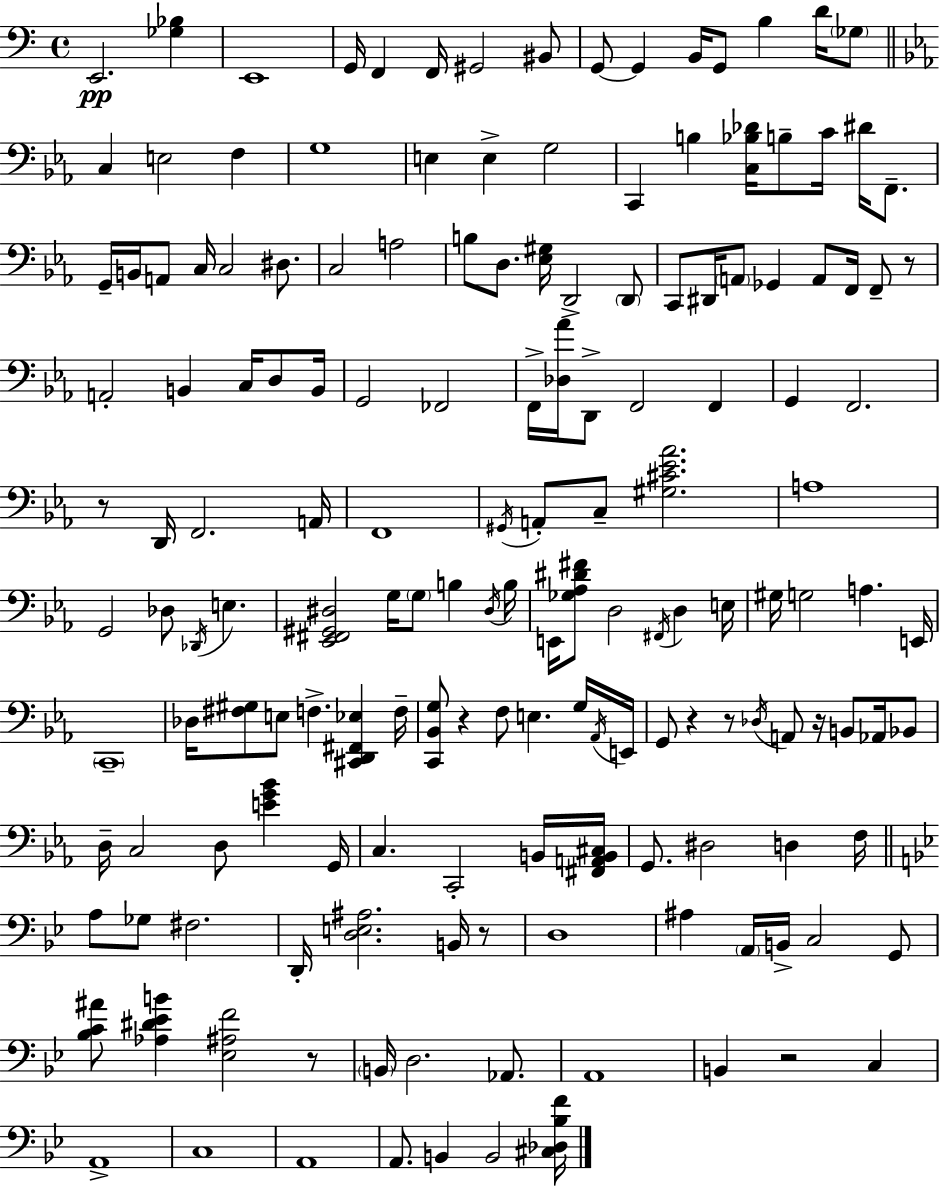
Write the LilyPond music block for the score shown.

{
  \clef bass
  \time 4/4
  \defaultTimeSignature
  \key c \major
  e,2.\pp <ges bes>4 | e,1 | g,16 f,4 f,16 gis,2 bis,8 | g,8~ g,4 b,16 g,8 b4 d'16 \parenthesize ges8 | \break \bar "||" \break \key ees \major c4 e2 f4 | g1 | e4 e4-> g2 | c,4 b4 <c bes des'>16 b8-- c'16 dis'16 f,8.-- | \break g,16-- b,16 a,8 c16 c2 dis8. | c2 a2 | b8 d8. <ees gis>16 d,2-> \parenthesize d,8 | c,8 dis,16 \parenthesize a,8 ges,4 a,8 f,16 f,8-- r8 | \break a,2-. b,4 c16 d8 b,16 | g,2 fes,2 | f,16-> <des aes'>16 d,8-> f,2 f,4 | g,4 f,2. | \break r8 d,16 f,2. a,16 | f,1 | \acciaccatura { gis,16 } a,8-. c8-- <gis cis' ees' aes'>2. | a1 | \break g,2 des8 \acciaccatura { des,16 } e4. | <ees, fis, gis, dis>2 g16 \parenthesize g8 b4 \acciaccatura { dis16 } b16 | e,16 <ges aes dis' fis'>8 d2 \acciaccatura { fis,16 } d4 e16 | gis16 g2 a4. e,16 | \break \parenthesize c,1-- | des16 <fis gis>8 e8 f4.-> <cis, d, fis, ees>4 f16-- | <c, bes, g>8 r4 f8 e4. g16 \acciaccatura { aes,16 } e,16 | g,8 r4 r8 \acciaccatura { des16 } a,8 r16 b,8 aes,16 bes,8 | \break d16-- c2 d8 <e' g' bes'>4 g,16 | c4. c,2-. b,16 <fis, a, b, cis>16 | g,8. dis2 d4 f16 | \bar "||" \break \key bes \major a8 ges8 fis2. | d,16-. <d e ais>2. b,16 r8 | d1 | ais4 \parenthesize a,16 b,16-> c2 g,8 | \break <bes c' ais'>8 <aes dis' ees' b'>4 <ees ais f'>2 r8 | \parenthesize b,16 d2. aes,8. | a,1 | b,4 r2 c4 | \break a,1-> | c1 | a,1 | a,8. b,4 b,2 <cis des bes f'>16 | \break \bar "|."
}